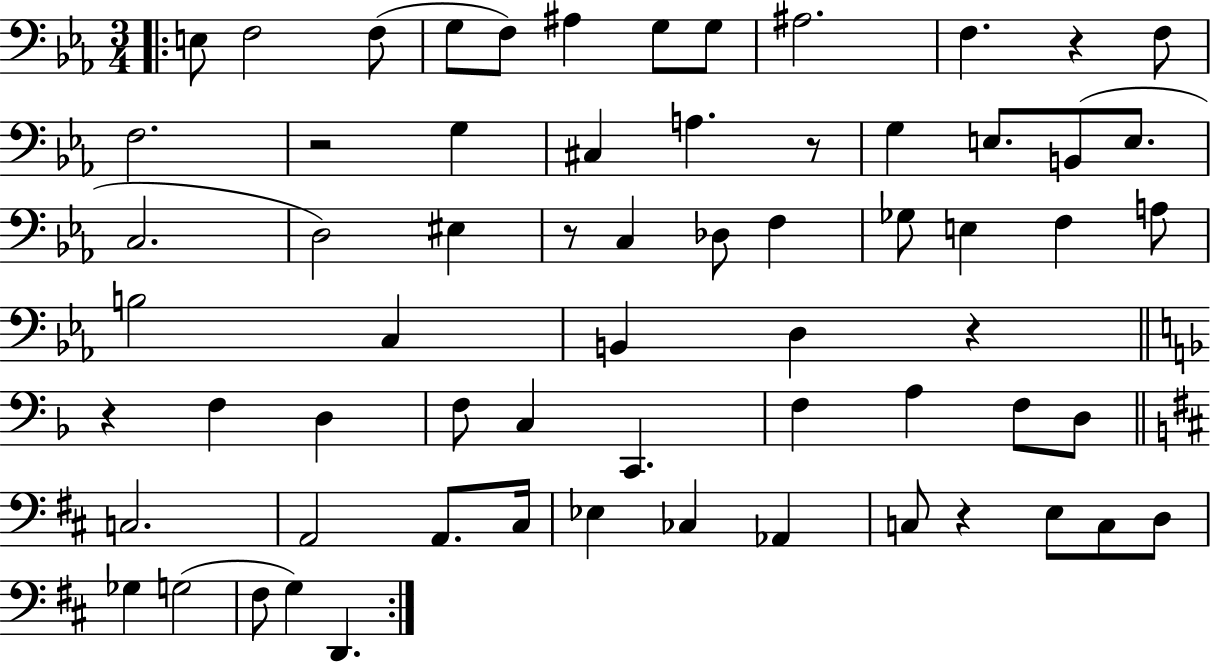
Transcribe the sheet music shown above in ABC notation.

X:1
T:
M:3/4
L:1/8
K:Eb clef=bass
|: =E, F,4 (F, | G, F,) ^A,2 G, G, | ^A,6 | F,3 z2 F, |
F,6 | z4 G,2 | ^C,2 =A,3 z | G,2 =E,3/2 (=B,, =E,3/2 |
C,6 | D,4) ^E,2 | z C,2 _D, F,2 | _G, =E,2 F,2 =A, |
=B,4 C,2 | =B,,2 D,2 z2 ||
K:Dm clef=bass
z2 F,2 D,2 | F, C,2 C,,3 | F,2 A,2 F, D, ||
K:D clef=bass
=C,6 | A,,4 A,,3/2 C,/2 | _E,2 _C,2 _A,,2 | =C, z2 E, =C, D, |
_G,2 (=G,4 | F, G,2) D,,3 :|